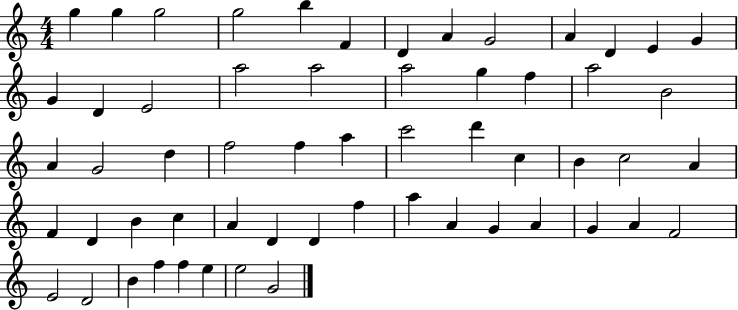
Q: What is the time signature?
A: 4/4